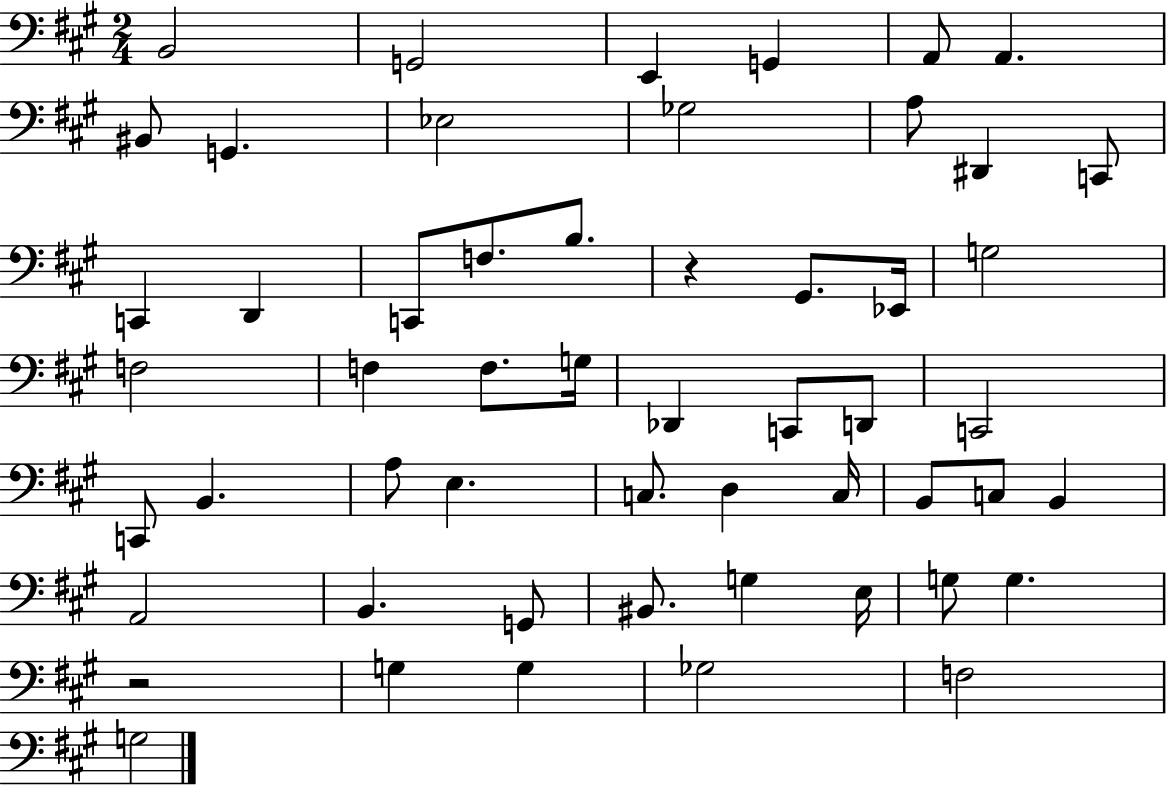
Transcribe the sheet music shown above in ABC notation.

X:1
T:
M:2/4
L:1/8
K:A clef=bass
B,,4 | =G,,4 | E,,2 =G,,2 | A,, A,,3 |
^B,, =G,,3 | _E,4 | _G,4 | A, ^D,,2 =C,, |
=C,,2 D,,2 | =C,, =F,3/2 B,3/2 | z2 G,,3/2 _E,,/2 | =G,4 |
=F,4 | =F,2 =F,3/2 =G,/2 | _D,,2 =C,, =D,, | =C,,4 |
=C,, B,,3 | A, E,3 | =C,3/2 D,2 =C,/2 | B,, =C, B,,2 |
A,,4 | B,,3 =G,, | ^B,,3/2 =G,2 E,/2 | =G, =G,3 |
z4 | =G,2 =G,2 | _G,4 | =F,4 |
=G,4 |]